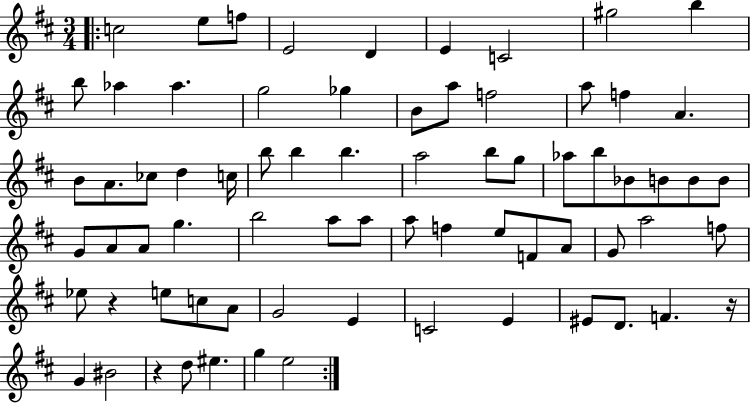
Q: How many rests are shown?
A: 3